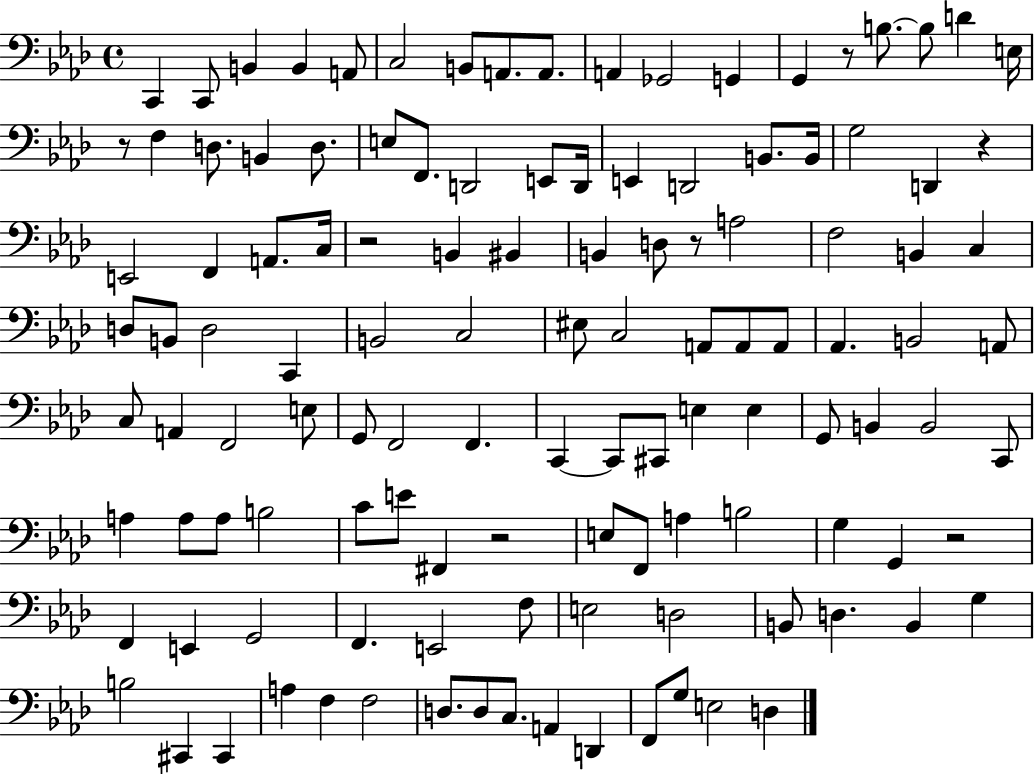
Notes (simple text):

C2/q C2/e B2/q B2/q A2/e C3/h B2/e A2/e. A2/e. A2/q Gb2/h G2/q G2/q R/e B3/e. B3/e D4/q E3/s R/e F3/q D3/e. B2/q D3/e. E3/e F2/e. D2/h E2/e D2/s E2/q D2/h B2/e. B2/s G3/h D2/q R/q E2/h F2/q A2/e. C3/s R/h B2/q B#2/q B2/q D3/e R/e A3/h F3/h B2/q C3/q D3/e B2/e D3/h C2/q B2/h C3/h E#3/e C3/h A2/e A2/e A2/e Ab2/q. B2/h A2/e C3/e A2/q F2/h E3/e G2/e F2/h F2/q. C2/q C2/e C#2/e E3/q E3/q G2/e B2/q B2/h C2/e A3/q A3/e A3/e B3/h C4/e E4/e F#2/q R/h E3/e F2/e A3/q B3/h G3/q G2/q R/h F2/q E2/q G2/h F2/q. E2/h F3/e E3/h D3/h B2/e D3/q. B2/q G3/q B3/h C#2/q C#2/q A3/q F3/q F3/h D3/e. D3/e C3/e. A2/q D2/q F2/e G3/e E3/h D3/q